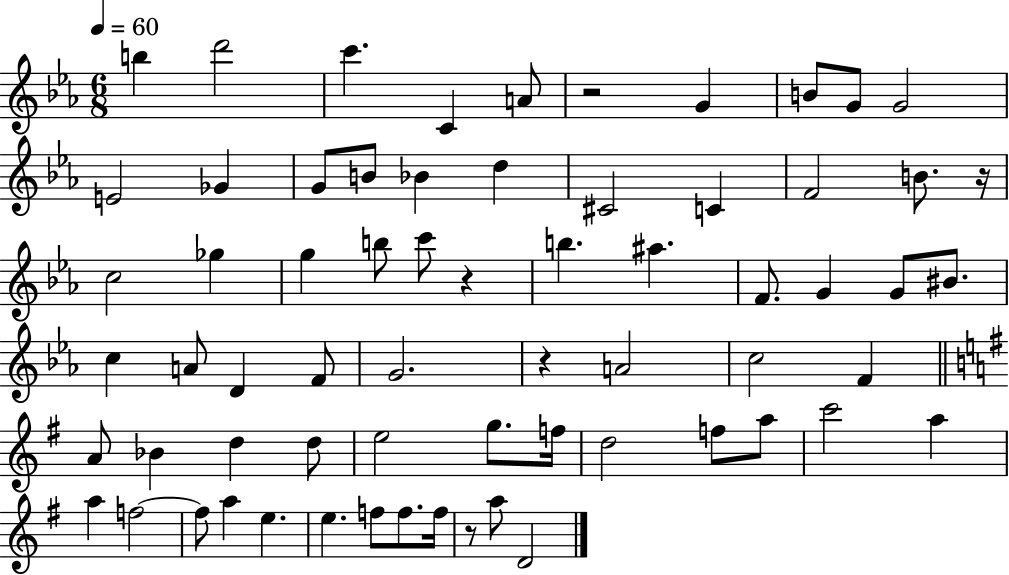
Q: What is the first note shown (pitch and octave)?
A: B5